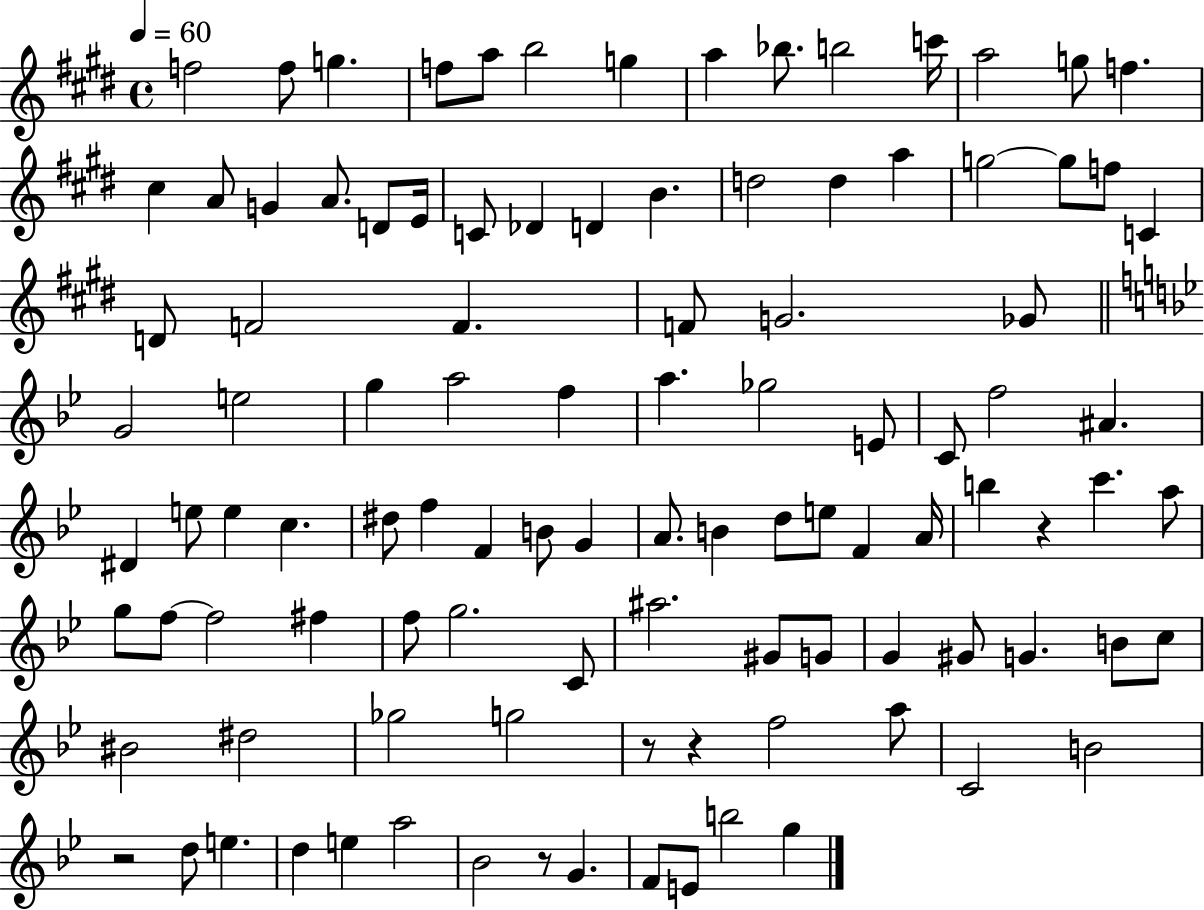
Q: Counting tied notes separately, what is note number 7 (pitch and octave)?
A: G5